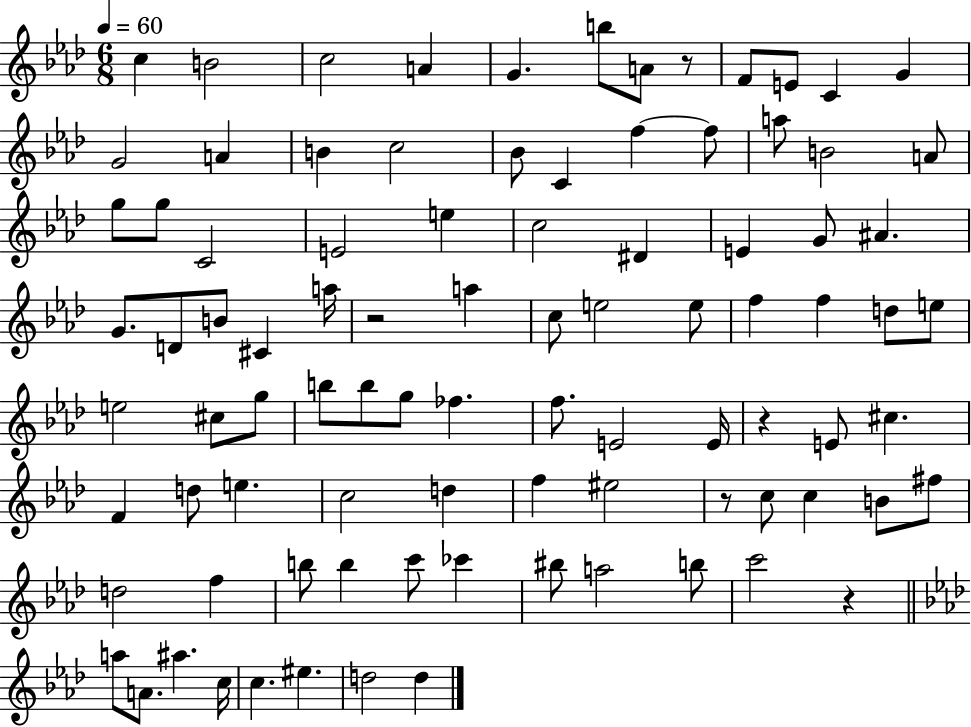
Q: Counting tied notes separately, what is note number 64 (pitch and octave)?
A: E#5